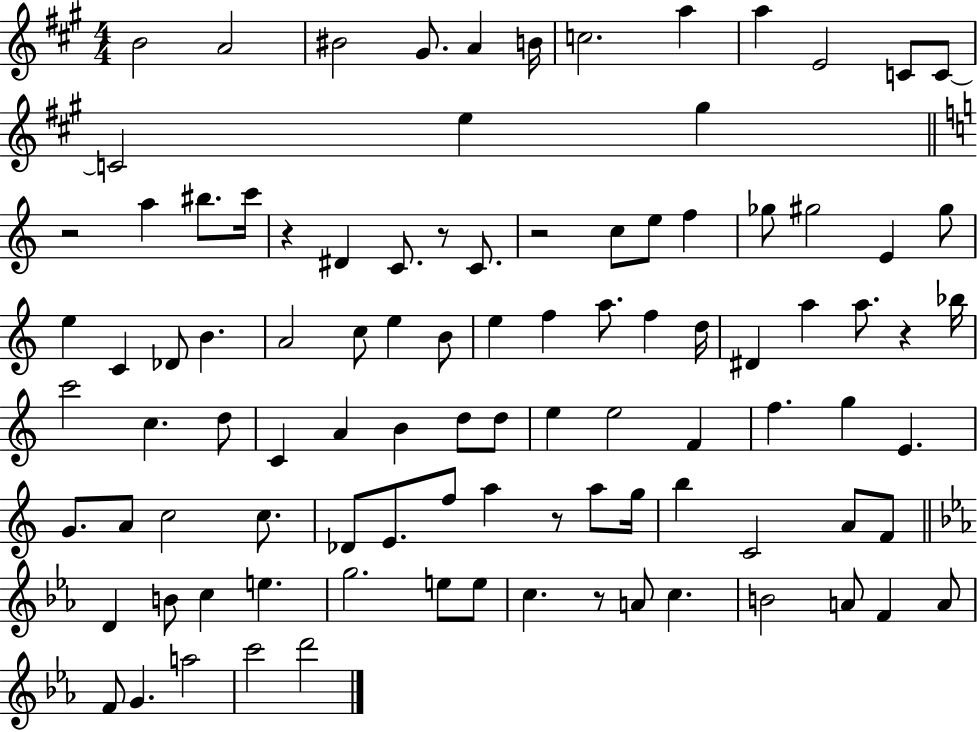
{
  \clef treble
  \numericTimeSignature
  \time 4/4
  \key a \major
  b'2 a'2 | bis'2 gis'8. a'4 b'16 | c''2. a''4 | a''4 e'2 c'8 c'8~ | \break c'2 e''4 gis''4 | \bar "||" \break \key c \major r2 a''4 bis''8. c'''16 | r4 dis'4 c'8. r8 c'8. | r2 c''8 e''8 f''4 | ges''8 gis''2 e'4 gis''8 | \break e''4 c'4 des'8 b'4. | a'2 c''8 e''4 b'8 | e''4 f''4 a''8. f''4 d''16 | dis'4 a''4 a''8. r4 bes''16 | \break c'''2 c''4. d''8 | c'4 a'4 b'4 d''8 d''8 | e''4 e''2 f'4 | f''4. g''4 e'4. | \break g'8. a'8 c''2 c''8. | des'8 e'8. f''8 a''4 r8 a''8 g''16 | b''4 c'2 a'8 f'8 | \bar "||" \break \key ees \major d'4 b'8 c''4 e''4. | g''2. e''8 e''8 | c''4. r8 a'8 c''4. | b'2 a'8 f'4 a'8 | \break f'8 g'4. a''2 | c'''2 d'''2 | \bar "|."
}